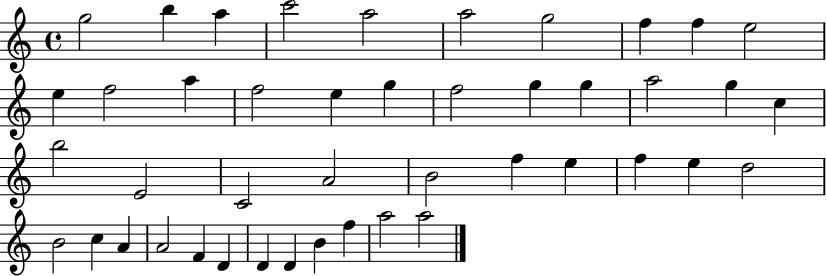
G5/h B5/q A5/q C6/h A5/h A5/h G5/h F5/q F5/q E5/h E5/q F5/h A5/q F5/h E5/q G5/q F5/h G5/q G5/q A5/h G5/q C5/q B5/h E4/h C4/h A4/h B4/h F5/q E5/q F5/q E5/q D5/h B4/h C5/q A4/q A4/h F4/q D4/q D4/q D4/q B4/q F5/q A5/h A5/h